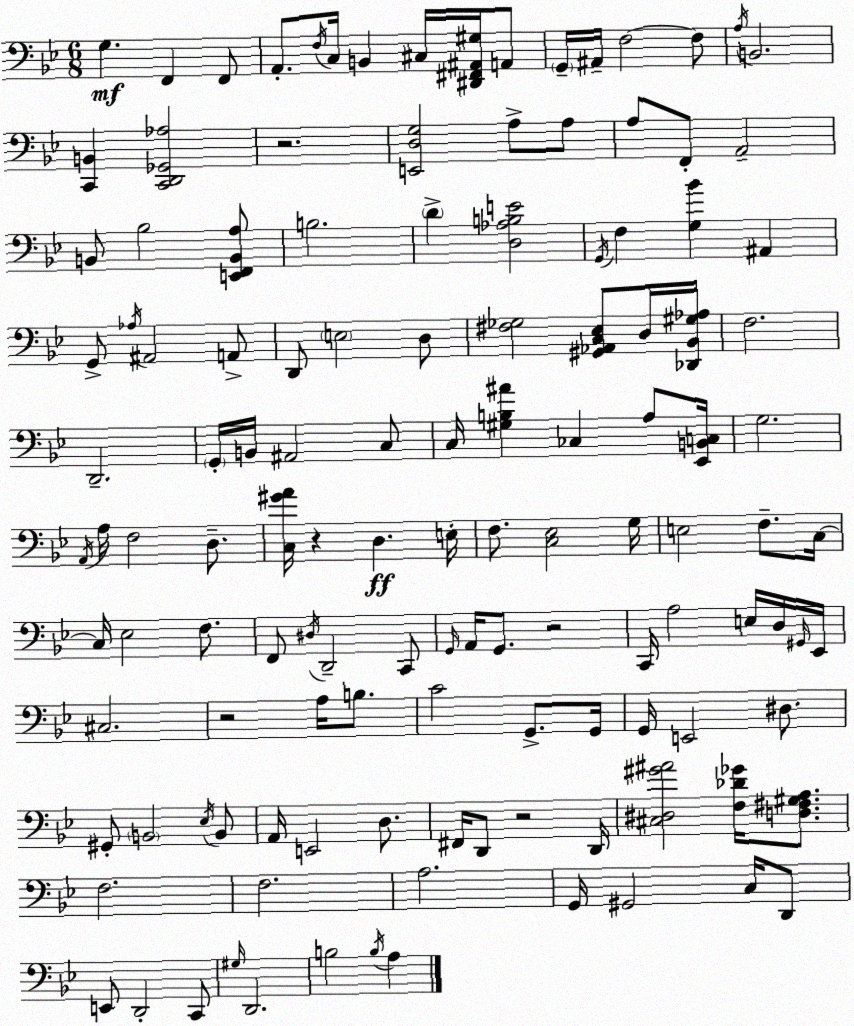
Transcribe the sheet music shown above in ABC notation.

X:1
T:
M:6/8
L:1/8
K:Gm clef=bass
!mf!G,3 F,,2 F,, | .A,,3/2 {/F,/2} C,/2 =B,,2 ^C,/2 [^D,,^F,,^A,,^G,]/2 =A,, | !tenuto!G,,/2 !tenuto!^A,,/2 F,4- F, | {/A,/2} =B,,6 |
[C,,=B,,]2 [C,,D,,_G,,_A,]4 | z6 | [=E,,D,G,]4 !accent!A, A, | A, .F,, !tenuto!A,,4 |
=B,, _B,4 [=E,,F,,=B,,A,] | =B,6 | !accent!D2 [D,_A,=B,=E]4 | {/G,,/2} F,2 [G,B]2 ^A,,2 |
!accent!G,, {/_A,/2} ^A,,4 !accent!=A,, | D,, =E,4 D, | [^F,_G,]4 [^G,,_A,,C,E,] D,/2 [_D,,B,,^G,_A,]/2 | F,6 |
!tenuto!D,,6 | .G,,/2 =B,,/2 ^A,,4 C, | C,/2 [^G,=B,^A]2 _C,2 =A, [E,,=B,,=C,]/2 | G,6 |
{/A,,/2} A,/2 F,4 !tenuto!D,3/2 | [C,^GA]/2 z2 !ff!D,3 .=E,/2 | F,3/2 [C,E,]4 G,/2 | =E,4 !tenuto!F,3/2 C,/2- |
C,/2 E,4 F,3/2 | F,, {/^D,/2} !tenuto!=D,,4 C,, | {G,,/2} A,,/2 G,,3/2 z4 | C,,/2 A,4 =E,/2 D,/2 {^G,,/2} _E,,/2 |
^C,6 | z4 A,/2 =B,3/2 | C4 !accent!G,,3/2 G,,/2 | G,,/2 =E,,4 ^D,3/2 |
.^G,, =B,,4 {/E,/2} =B,, | A,,/2 =E,,4 D,3/2 | ^F,,/2 D,, z4 D,,/2 | [^C,^D,^G^A]4 [F,_D_G]/2 [=D,^F,^G,=A,]3/2 |
F,6 | F,6 | A,6 | G,,/2 ^G,,4 C,/2 D,, |
=E,, .D,,4 C,, | {^G,/2} D,,6 | =B,4 {/=B,/2} A,2 |]